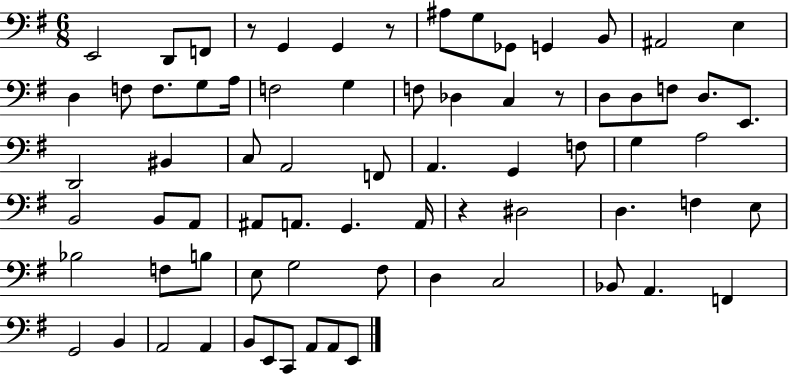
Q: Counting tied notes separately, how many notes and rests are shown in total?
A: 73